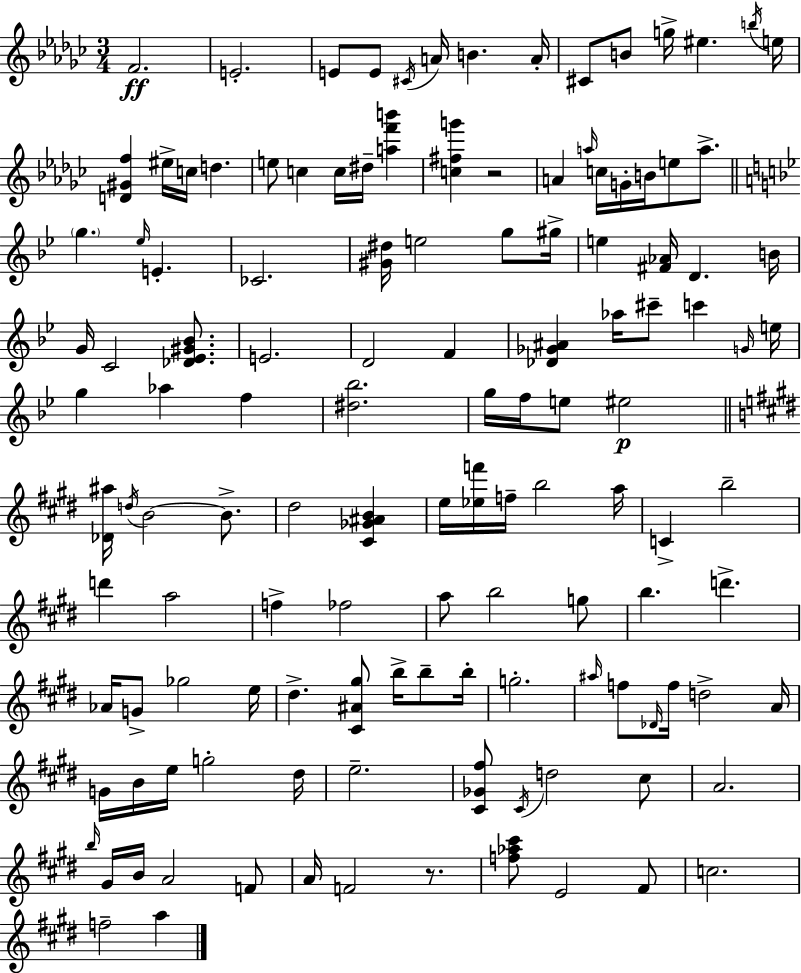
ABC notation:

X:1
T:
M:3/4
L:1/8
K:Ebm
!ff!F6 | .=E6 | =E =E {/^C/2} =A/2 =B3 .=A/2 | ^C =B !accent!=g/2 ^e3 {/=b/2} =e/2 |
[=D^Gf]2 !accent!^e/2 =c/2 =d3 | =e =c2 =c/2 !tenuto!^d/2 [=af'=b']2 | [=c^f=g']2 z4 | =A2 {=a/2} =c/2 .=G/2 =B/2 =e !accent!=a3/2 ||
K:Bb
g3 {e/2} .=E3 | _C6 | [^G^d]/2 =e4 =g !accent!^g/2 | =e2 [^F_A]/2 D3 =B/2 |
G/2 C4 [_DE^GB]3/2 | =E6 | D4 F2 | [_D_G^A]2 _a/2 !tenuto!^c' =c'2 {=G/2} =e/2 |
g2 _a2 f2 | [^db]6 | g/2 f/2 =e !p!^e4 ||
K:E
[_D^a]/2 {/=d/2} B4- !accent!B3/2 | d4 [C_G^AB]2 | e/2 [_e=f']/2 !tenuto!=f/2 b4 a/2 | !accent!=C2 !tenuto!b4 |
=d'2 a4 | !accent!=f2 _f4 | a b4 =g | b3 !accent!=d'3 |
_A/2 !accent!=G _g4 e/2 | !accent!d3 [C^Ag] !accent!b/2 !tenuto!b .b/2 | .=g6 | {^a/2} =f {_D/2} =f/2 !accent!=d4 =A/2 |
=G/2 B/2 e/2 .=g4 d/2 | !tenuto!e6 | [C_Gf] {/C/2} =d4 c | A6 |
{b/2} G/2 B/2 A4 =F | A/2 =F4 z3/2 | [=f_ac'] E4 ^F | =c6 |
!tenuto!=f4 a2 |]